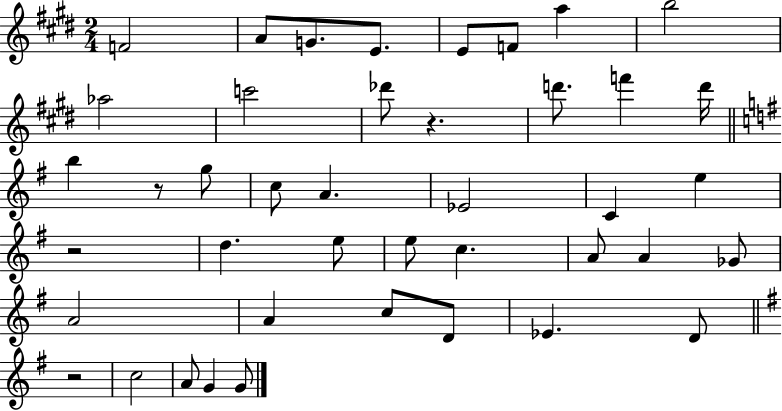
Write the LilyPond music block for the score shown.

{
  \clef treble
  \numericTimeSignature
  \time 2/4
  \key e \major
  f'2 | a'8 g'8. e'8. | e'8 f'8 a''4 | b''2 | \break aes''2 | c'''2 | des'''8 r4. | d'''8. f'''4 d'''16 | \break \bar "||" \break \key e \minor b''4 r8 g''8 | c''8 a'4. | ees'2 | c'4 e''4 | \break r2 | d''4. e''8 | e''8 c''4. | a'8 a'4 ges'8 | \break a'2 | a'4 c''8 d'8 | ees'4. d'8 | \bar "||" \break \key g \major r2 | c''2 | a'8 g'4 g'8 | \bar "|."
}